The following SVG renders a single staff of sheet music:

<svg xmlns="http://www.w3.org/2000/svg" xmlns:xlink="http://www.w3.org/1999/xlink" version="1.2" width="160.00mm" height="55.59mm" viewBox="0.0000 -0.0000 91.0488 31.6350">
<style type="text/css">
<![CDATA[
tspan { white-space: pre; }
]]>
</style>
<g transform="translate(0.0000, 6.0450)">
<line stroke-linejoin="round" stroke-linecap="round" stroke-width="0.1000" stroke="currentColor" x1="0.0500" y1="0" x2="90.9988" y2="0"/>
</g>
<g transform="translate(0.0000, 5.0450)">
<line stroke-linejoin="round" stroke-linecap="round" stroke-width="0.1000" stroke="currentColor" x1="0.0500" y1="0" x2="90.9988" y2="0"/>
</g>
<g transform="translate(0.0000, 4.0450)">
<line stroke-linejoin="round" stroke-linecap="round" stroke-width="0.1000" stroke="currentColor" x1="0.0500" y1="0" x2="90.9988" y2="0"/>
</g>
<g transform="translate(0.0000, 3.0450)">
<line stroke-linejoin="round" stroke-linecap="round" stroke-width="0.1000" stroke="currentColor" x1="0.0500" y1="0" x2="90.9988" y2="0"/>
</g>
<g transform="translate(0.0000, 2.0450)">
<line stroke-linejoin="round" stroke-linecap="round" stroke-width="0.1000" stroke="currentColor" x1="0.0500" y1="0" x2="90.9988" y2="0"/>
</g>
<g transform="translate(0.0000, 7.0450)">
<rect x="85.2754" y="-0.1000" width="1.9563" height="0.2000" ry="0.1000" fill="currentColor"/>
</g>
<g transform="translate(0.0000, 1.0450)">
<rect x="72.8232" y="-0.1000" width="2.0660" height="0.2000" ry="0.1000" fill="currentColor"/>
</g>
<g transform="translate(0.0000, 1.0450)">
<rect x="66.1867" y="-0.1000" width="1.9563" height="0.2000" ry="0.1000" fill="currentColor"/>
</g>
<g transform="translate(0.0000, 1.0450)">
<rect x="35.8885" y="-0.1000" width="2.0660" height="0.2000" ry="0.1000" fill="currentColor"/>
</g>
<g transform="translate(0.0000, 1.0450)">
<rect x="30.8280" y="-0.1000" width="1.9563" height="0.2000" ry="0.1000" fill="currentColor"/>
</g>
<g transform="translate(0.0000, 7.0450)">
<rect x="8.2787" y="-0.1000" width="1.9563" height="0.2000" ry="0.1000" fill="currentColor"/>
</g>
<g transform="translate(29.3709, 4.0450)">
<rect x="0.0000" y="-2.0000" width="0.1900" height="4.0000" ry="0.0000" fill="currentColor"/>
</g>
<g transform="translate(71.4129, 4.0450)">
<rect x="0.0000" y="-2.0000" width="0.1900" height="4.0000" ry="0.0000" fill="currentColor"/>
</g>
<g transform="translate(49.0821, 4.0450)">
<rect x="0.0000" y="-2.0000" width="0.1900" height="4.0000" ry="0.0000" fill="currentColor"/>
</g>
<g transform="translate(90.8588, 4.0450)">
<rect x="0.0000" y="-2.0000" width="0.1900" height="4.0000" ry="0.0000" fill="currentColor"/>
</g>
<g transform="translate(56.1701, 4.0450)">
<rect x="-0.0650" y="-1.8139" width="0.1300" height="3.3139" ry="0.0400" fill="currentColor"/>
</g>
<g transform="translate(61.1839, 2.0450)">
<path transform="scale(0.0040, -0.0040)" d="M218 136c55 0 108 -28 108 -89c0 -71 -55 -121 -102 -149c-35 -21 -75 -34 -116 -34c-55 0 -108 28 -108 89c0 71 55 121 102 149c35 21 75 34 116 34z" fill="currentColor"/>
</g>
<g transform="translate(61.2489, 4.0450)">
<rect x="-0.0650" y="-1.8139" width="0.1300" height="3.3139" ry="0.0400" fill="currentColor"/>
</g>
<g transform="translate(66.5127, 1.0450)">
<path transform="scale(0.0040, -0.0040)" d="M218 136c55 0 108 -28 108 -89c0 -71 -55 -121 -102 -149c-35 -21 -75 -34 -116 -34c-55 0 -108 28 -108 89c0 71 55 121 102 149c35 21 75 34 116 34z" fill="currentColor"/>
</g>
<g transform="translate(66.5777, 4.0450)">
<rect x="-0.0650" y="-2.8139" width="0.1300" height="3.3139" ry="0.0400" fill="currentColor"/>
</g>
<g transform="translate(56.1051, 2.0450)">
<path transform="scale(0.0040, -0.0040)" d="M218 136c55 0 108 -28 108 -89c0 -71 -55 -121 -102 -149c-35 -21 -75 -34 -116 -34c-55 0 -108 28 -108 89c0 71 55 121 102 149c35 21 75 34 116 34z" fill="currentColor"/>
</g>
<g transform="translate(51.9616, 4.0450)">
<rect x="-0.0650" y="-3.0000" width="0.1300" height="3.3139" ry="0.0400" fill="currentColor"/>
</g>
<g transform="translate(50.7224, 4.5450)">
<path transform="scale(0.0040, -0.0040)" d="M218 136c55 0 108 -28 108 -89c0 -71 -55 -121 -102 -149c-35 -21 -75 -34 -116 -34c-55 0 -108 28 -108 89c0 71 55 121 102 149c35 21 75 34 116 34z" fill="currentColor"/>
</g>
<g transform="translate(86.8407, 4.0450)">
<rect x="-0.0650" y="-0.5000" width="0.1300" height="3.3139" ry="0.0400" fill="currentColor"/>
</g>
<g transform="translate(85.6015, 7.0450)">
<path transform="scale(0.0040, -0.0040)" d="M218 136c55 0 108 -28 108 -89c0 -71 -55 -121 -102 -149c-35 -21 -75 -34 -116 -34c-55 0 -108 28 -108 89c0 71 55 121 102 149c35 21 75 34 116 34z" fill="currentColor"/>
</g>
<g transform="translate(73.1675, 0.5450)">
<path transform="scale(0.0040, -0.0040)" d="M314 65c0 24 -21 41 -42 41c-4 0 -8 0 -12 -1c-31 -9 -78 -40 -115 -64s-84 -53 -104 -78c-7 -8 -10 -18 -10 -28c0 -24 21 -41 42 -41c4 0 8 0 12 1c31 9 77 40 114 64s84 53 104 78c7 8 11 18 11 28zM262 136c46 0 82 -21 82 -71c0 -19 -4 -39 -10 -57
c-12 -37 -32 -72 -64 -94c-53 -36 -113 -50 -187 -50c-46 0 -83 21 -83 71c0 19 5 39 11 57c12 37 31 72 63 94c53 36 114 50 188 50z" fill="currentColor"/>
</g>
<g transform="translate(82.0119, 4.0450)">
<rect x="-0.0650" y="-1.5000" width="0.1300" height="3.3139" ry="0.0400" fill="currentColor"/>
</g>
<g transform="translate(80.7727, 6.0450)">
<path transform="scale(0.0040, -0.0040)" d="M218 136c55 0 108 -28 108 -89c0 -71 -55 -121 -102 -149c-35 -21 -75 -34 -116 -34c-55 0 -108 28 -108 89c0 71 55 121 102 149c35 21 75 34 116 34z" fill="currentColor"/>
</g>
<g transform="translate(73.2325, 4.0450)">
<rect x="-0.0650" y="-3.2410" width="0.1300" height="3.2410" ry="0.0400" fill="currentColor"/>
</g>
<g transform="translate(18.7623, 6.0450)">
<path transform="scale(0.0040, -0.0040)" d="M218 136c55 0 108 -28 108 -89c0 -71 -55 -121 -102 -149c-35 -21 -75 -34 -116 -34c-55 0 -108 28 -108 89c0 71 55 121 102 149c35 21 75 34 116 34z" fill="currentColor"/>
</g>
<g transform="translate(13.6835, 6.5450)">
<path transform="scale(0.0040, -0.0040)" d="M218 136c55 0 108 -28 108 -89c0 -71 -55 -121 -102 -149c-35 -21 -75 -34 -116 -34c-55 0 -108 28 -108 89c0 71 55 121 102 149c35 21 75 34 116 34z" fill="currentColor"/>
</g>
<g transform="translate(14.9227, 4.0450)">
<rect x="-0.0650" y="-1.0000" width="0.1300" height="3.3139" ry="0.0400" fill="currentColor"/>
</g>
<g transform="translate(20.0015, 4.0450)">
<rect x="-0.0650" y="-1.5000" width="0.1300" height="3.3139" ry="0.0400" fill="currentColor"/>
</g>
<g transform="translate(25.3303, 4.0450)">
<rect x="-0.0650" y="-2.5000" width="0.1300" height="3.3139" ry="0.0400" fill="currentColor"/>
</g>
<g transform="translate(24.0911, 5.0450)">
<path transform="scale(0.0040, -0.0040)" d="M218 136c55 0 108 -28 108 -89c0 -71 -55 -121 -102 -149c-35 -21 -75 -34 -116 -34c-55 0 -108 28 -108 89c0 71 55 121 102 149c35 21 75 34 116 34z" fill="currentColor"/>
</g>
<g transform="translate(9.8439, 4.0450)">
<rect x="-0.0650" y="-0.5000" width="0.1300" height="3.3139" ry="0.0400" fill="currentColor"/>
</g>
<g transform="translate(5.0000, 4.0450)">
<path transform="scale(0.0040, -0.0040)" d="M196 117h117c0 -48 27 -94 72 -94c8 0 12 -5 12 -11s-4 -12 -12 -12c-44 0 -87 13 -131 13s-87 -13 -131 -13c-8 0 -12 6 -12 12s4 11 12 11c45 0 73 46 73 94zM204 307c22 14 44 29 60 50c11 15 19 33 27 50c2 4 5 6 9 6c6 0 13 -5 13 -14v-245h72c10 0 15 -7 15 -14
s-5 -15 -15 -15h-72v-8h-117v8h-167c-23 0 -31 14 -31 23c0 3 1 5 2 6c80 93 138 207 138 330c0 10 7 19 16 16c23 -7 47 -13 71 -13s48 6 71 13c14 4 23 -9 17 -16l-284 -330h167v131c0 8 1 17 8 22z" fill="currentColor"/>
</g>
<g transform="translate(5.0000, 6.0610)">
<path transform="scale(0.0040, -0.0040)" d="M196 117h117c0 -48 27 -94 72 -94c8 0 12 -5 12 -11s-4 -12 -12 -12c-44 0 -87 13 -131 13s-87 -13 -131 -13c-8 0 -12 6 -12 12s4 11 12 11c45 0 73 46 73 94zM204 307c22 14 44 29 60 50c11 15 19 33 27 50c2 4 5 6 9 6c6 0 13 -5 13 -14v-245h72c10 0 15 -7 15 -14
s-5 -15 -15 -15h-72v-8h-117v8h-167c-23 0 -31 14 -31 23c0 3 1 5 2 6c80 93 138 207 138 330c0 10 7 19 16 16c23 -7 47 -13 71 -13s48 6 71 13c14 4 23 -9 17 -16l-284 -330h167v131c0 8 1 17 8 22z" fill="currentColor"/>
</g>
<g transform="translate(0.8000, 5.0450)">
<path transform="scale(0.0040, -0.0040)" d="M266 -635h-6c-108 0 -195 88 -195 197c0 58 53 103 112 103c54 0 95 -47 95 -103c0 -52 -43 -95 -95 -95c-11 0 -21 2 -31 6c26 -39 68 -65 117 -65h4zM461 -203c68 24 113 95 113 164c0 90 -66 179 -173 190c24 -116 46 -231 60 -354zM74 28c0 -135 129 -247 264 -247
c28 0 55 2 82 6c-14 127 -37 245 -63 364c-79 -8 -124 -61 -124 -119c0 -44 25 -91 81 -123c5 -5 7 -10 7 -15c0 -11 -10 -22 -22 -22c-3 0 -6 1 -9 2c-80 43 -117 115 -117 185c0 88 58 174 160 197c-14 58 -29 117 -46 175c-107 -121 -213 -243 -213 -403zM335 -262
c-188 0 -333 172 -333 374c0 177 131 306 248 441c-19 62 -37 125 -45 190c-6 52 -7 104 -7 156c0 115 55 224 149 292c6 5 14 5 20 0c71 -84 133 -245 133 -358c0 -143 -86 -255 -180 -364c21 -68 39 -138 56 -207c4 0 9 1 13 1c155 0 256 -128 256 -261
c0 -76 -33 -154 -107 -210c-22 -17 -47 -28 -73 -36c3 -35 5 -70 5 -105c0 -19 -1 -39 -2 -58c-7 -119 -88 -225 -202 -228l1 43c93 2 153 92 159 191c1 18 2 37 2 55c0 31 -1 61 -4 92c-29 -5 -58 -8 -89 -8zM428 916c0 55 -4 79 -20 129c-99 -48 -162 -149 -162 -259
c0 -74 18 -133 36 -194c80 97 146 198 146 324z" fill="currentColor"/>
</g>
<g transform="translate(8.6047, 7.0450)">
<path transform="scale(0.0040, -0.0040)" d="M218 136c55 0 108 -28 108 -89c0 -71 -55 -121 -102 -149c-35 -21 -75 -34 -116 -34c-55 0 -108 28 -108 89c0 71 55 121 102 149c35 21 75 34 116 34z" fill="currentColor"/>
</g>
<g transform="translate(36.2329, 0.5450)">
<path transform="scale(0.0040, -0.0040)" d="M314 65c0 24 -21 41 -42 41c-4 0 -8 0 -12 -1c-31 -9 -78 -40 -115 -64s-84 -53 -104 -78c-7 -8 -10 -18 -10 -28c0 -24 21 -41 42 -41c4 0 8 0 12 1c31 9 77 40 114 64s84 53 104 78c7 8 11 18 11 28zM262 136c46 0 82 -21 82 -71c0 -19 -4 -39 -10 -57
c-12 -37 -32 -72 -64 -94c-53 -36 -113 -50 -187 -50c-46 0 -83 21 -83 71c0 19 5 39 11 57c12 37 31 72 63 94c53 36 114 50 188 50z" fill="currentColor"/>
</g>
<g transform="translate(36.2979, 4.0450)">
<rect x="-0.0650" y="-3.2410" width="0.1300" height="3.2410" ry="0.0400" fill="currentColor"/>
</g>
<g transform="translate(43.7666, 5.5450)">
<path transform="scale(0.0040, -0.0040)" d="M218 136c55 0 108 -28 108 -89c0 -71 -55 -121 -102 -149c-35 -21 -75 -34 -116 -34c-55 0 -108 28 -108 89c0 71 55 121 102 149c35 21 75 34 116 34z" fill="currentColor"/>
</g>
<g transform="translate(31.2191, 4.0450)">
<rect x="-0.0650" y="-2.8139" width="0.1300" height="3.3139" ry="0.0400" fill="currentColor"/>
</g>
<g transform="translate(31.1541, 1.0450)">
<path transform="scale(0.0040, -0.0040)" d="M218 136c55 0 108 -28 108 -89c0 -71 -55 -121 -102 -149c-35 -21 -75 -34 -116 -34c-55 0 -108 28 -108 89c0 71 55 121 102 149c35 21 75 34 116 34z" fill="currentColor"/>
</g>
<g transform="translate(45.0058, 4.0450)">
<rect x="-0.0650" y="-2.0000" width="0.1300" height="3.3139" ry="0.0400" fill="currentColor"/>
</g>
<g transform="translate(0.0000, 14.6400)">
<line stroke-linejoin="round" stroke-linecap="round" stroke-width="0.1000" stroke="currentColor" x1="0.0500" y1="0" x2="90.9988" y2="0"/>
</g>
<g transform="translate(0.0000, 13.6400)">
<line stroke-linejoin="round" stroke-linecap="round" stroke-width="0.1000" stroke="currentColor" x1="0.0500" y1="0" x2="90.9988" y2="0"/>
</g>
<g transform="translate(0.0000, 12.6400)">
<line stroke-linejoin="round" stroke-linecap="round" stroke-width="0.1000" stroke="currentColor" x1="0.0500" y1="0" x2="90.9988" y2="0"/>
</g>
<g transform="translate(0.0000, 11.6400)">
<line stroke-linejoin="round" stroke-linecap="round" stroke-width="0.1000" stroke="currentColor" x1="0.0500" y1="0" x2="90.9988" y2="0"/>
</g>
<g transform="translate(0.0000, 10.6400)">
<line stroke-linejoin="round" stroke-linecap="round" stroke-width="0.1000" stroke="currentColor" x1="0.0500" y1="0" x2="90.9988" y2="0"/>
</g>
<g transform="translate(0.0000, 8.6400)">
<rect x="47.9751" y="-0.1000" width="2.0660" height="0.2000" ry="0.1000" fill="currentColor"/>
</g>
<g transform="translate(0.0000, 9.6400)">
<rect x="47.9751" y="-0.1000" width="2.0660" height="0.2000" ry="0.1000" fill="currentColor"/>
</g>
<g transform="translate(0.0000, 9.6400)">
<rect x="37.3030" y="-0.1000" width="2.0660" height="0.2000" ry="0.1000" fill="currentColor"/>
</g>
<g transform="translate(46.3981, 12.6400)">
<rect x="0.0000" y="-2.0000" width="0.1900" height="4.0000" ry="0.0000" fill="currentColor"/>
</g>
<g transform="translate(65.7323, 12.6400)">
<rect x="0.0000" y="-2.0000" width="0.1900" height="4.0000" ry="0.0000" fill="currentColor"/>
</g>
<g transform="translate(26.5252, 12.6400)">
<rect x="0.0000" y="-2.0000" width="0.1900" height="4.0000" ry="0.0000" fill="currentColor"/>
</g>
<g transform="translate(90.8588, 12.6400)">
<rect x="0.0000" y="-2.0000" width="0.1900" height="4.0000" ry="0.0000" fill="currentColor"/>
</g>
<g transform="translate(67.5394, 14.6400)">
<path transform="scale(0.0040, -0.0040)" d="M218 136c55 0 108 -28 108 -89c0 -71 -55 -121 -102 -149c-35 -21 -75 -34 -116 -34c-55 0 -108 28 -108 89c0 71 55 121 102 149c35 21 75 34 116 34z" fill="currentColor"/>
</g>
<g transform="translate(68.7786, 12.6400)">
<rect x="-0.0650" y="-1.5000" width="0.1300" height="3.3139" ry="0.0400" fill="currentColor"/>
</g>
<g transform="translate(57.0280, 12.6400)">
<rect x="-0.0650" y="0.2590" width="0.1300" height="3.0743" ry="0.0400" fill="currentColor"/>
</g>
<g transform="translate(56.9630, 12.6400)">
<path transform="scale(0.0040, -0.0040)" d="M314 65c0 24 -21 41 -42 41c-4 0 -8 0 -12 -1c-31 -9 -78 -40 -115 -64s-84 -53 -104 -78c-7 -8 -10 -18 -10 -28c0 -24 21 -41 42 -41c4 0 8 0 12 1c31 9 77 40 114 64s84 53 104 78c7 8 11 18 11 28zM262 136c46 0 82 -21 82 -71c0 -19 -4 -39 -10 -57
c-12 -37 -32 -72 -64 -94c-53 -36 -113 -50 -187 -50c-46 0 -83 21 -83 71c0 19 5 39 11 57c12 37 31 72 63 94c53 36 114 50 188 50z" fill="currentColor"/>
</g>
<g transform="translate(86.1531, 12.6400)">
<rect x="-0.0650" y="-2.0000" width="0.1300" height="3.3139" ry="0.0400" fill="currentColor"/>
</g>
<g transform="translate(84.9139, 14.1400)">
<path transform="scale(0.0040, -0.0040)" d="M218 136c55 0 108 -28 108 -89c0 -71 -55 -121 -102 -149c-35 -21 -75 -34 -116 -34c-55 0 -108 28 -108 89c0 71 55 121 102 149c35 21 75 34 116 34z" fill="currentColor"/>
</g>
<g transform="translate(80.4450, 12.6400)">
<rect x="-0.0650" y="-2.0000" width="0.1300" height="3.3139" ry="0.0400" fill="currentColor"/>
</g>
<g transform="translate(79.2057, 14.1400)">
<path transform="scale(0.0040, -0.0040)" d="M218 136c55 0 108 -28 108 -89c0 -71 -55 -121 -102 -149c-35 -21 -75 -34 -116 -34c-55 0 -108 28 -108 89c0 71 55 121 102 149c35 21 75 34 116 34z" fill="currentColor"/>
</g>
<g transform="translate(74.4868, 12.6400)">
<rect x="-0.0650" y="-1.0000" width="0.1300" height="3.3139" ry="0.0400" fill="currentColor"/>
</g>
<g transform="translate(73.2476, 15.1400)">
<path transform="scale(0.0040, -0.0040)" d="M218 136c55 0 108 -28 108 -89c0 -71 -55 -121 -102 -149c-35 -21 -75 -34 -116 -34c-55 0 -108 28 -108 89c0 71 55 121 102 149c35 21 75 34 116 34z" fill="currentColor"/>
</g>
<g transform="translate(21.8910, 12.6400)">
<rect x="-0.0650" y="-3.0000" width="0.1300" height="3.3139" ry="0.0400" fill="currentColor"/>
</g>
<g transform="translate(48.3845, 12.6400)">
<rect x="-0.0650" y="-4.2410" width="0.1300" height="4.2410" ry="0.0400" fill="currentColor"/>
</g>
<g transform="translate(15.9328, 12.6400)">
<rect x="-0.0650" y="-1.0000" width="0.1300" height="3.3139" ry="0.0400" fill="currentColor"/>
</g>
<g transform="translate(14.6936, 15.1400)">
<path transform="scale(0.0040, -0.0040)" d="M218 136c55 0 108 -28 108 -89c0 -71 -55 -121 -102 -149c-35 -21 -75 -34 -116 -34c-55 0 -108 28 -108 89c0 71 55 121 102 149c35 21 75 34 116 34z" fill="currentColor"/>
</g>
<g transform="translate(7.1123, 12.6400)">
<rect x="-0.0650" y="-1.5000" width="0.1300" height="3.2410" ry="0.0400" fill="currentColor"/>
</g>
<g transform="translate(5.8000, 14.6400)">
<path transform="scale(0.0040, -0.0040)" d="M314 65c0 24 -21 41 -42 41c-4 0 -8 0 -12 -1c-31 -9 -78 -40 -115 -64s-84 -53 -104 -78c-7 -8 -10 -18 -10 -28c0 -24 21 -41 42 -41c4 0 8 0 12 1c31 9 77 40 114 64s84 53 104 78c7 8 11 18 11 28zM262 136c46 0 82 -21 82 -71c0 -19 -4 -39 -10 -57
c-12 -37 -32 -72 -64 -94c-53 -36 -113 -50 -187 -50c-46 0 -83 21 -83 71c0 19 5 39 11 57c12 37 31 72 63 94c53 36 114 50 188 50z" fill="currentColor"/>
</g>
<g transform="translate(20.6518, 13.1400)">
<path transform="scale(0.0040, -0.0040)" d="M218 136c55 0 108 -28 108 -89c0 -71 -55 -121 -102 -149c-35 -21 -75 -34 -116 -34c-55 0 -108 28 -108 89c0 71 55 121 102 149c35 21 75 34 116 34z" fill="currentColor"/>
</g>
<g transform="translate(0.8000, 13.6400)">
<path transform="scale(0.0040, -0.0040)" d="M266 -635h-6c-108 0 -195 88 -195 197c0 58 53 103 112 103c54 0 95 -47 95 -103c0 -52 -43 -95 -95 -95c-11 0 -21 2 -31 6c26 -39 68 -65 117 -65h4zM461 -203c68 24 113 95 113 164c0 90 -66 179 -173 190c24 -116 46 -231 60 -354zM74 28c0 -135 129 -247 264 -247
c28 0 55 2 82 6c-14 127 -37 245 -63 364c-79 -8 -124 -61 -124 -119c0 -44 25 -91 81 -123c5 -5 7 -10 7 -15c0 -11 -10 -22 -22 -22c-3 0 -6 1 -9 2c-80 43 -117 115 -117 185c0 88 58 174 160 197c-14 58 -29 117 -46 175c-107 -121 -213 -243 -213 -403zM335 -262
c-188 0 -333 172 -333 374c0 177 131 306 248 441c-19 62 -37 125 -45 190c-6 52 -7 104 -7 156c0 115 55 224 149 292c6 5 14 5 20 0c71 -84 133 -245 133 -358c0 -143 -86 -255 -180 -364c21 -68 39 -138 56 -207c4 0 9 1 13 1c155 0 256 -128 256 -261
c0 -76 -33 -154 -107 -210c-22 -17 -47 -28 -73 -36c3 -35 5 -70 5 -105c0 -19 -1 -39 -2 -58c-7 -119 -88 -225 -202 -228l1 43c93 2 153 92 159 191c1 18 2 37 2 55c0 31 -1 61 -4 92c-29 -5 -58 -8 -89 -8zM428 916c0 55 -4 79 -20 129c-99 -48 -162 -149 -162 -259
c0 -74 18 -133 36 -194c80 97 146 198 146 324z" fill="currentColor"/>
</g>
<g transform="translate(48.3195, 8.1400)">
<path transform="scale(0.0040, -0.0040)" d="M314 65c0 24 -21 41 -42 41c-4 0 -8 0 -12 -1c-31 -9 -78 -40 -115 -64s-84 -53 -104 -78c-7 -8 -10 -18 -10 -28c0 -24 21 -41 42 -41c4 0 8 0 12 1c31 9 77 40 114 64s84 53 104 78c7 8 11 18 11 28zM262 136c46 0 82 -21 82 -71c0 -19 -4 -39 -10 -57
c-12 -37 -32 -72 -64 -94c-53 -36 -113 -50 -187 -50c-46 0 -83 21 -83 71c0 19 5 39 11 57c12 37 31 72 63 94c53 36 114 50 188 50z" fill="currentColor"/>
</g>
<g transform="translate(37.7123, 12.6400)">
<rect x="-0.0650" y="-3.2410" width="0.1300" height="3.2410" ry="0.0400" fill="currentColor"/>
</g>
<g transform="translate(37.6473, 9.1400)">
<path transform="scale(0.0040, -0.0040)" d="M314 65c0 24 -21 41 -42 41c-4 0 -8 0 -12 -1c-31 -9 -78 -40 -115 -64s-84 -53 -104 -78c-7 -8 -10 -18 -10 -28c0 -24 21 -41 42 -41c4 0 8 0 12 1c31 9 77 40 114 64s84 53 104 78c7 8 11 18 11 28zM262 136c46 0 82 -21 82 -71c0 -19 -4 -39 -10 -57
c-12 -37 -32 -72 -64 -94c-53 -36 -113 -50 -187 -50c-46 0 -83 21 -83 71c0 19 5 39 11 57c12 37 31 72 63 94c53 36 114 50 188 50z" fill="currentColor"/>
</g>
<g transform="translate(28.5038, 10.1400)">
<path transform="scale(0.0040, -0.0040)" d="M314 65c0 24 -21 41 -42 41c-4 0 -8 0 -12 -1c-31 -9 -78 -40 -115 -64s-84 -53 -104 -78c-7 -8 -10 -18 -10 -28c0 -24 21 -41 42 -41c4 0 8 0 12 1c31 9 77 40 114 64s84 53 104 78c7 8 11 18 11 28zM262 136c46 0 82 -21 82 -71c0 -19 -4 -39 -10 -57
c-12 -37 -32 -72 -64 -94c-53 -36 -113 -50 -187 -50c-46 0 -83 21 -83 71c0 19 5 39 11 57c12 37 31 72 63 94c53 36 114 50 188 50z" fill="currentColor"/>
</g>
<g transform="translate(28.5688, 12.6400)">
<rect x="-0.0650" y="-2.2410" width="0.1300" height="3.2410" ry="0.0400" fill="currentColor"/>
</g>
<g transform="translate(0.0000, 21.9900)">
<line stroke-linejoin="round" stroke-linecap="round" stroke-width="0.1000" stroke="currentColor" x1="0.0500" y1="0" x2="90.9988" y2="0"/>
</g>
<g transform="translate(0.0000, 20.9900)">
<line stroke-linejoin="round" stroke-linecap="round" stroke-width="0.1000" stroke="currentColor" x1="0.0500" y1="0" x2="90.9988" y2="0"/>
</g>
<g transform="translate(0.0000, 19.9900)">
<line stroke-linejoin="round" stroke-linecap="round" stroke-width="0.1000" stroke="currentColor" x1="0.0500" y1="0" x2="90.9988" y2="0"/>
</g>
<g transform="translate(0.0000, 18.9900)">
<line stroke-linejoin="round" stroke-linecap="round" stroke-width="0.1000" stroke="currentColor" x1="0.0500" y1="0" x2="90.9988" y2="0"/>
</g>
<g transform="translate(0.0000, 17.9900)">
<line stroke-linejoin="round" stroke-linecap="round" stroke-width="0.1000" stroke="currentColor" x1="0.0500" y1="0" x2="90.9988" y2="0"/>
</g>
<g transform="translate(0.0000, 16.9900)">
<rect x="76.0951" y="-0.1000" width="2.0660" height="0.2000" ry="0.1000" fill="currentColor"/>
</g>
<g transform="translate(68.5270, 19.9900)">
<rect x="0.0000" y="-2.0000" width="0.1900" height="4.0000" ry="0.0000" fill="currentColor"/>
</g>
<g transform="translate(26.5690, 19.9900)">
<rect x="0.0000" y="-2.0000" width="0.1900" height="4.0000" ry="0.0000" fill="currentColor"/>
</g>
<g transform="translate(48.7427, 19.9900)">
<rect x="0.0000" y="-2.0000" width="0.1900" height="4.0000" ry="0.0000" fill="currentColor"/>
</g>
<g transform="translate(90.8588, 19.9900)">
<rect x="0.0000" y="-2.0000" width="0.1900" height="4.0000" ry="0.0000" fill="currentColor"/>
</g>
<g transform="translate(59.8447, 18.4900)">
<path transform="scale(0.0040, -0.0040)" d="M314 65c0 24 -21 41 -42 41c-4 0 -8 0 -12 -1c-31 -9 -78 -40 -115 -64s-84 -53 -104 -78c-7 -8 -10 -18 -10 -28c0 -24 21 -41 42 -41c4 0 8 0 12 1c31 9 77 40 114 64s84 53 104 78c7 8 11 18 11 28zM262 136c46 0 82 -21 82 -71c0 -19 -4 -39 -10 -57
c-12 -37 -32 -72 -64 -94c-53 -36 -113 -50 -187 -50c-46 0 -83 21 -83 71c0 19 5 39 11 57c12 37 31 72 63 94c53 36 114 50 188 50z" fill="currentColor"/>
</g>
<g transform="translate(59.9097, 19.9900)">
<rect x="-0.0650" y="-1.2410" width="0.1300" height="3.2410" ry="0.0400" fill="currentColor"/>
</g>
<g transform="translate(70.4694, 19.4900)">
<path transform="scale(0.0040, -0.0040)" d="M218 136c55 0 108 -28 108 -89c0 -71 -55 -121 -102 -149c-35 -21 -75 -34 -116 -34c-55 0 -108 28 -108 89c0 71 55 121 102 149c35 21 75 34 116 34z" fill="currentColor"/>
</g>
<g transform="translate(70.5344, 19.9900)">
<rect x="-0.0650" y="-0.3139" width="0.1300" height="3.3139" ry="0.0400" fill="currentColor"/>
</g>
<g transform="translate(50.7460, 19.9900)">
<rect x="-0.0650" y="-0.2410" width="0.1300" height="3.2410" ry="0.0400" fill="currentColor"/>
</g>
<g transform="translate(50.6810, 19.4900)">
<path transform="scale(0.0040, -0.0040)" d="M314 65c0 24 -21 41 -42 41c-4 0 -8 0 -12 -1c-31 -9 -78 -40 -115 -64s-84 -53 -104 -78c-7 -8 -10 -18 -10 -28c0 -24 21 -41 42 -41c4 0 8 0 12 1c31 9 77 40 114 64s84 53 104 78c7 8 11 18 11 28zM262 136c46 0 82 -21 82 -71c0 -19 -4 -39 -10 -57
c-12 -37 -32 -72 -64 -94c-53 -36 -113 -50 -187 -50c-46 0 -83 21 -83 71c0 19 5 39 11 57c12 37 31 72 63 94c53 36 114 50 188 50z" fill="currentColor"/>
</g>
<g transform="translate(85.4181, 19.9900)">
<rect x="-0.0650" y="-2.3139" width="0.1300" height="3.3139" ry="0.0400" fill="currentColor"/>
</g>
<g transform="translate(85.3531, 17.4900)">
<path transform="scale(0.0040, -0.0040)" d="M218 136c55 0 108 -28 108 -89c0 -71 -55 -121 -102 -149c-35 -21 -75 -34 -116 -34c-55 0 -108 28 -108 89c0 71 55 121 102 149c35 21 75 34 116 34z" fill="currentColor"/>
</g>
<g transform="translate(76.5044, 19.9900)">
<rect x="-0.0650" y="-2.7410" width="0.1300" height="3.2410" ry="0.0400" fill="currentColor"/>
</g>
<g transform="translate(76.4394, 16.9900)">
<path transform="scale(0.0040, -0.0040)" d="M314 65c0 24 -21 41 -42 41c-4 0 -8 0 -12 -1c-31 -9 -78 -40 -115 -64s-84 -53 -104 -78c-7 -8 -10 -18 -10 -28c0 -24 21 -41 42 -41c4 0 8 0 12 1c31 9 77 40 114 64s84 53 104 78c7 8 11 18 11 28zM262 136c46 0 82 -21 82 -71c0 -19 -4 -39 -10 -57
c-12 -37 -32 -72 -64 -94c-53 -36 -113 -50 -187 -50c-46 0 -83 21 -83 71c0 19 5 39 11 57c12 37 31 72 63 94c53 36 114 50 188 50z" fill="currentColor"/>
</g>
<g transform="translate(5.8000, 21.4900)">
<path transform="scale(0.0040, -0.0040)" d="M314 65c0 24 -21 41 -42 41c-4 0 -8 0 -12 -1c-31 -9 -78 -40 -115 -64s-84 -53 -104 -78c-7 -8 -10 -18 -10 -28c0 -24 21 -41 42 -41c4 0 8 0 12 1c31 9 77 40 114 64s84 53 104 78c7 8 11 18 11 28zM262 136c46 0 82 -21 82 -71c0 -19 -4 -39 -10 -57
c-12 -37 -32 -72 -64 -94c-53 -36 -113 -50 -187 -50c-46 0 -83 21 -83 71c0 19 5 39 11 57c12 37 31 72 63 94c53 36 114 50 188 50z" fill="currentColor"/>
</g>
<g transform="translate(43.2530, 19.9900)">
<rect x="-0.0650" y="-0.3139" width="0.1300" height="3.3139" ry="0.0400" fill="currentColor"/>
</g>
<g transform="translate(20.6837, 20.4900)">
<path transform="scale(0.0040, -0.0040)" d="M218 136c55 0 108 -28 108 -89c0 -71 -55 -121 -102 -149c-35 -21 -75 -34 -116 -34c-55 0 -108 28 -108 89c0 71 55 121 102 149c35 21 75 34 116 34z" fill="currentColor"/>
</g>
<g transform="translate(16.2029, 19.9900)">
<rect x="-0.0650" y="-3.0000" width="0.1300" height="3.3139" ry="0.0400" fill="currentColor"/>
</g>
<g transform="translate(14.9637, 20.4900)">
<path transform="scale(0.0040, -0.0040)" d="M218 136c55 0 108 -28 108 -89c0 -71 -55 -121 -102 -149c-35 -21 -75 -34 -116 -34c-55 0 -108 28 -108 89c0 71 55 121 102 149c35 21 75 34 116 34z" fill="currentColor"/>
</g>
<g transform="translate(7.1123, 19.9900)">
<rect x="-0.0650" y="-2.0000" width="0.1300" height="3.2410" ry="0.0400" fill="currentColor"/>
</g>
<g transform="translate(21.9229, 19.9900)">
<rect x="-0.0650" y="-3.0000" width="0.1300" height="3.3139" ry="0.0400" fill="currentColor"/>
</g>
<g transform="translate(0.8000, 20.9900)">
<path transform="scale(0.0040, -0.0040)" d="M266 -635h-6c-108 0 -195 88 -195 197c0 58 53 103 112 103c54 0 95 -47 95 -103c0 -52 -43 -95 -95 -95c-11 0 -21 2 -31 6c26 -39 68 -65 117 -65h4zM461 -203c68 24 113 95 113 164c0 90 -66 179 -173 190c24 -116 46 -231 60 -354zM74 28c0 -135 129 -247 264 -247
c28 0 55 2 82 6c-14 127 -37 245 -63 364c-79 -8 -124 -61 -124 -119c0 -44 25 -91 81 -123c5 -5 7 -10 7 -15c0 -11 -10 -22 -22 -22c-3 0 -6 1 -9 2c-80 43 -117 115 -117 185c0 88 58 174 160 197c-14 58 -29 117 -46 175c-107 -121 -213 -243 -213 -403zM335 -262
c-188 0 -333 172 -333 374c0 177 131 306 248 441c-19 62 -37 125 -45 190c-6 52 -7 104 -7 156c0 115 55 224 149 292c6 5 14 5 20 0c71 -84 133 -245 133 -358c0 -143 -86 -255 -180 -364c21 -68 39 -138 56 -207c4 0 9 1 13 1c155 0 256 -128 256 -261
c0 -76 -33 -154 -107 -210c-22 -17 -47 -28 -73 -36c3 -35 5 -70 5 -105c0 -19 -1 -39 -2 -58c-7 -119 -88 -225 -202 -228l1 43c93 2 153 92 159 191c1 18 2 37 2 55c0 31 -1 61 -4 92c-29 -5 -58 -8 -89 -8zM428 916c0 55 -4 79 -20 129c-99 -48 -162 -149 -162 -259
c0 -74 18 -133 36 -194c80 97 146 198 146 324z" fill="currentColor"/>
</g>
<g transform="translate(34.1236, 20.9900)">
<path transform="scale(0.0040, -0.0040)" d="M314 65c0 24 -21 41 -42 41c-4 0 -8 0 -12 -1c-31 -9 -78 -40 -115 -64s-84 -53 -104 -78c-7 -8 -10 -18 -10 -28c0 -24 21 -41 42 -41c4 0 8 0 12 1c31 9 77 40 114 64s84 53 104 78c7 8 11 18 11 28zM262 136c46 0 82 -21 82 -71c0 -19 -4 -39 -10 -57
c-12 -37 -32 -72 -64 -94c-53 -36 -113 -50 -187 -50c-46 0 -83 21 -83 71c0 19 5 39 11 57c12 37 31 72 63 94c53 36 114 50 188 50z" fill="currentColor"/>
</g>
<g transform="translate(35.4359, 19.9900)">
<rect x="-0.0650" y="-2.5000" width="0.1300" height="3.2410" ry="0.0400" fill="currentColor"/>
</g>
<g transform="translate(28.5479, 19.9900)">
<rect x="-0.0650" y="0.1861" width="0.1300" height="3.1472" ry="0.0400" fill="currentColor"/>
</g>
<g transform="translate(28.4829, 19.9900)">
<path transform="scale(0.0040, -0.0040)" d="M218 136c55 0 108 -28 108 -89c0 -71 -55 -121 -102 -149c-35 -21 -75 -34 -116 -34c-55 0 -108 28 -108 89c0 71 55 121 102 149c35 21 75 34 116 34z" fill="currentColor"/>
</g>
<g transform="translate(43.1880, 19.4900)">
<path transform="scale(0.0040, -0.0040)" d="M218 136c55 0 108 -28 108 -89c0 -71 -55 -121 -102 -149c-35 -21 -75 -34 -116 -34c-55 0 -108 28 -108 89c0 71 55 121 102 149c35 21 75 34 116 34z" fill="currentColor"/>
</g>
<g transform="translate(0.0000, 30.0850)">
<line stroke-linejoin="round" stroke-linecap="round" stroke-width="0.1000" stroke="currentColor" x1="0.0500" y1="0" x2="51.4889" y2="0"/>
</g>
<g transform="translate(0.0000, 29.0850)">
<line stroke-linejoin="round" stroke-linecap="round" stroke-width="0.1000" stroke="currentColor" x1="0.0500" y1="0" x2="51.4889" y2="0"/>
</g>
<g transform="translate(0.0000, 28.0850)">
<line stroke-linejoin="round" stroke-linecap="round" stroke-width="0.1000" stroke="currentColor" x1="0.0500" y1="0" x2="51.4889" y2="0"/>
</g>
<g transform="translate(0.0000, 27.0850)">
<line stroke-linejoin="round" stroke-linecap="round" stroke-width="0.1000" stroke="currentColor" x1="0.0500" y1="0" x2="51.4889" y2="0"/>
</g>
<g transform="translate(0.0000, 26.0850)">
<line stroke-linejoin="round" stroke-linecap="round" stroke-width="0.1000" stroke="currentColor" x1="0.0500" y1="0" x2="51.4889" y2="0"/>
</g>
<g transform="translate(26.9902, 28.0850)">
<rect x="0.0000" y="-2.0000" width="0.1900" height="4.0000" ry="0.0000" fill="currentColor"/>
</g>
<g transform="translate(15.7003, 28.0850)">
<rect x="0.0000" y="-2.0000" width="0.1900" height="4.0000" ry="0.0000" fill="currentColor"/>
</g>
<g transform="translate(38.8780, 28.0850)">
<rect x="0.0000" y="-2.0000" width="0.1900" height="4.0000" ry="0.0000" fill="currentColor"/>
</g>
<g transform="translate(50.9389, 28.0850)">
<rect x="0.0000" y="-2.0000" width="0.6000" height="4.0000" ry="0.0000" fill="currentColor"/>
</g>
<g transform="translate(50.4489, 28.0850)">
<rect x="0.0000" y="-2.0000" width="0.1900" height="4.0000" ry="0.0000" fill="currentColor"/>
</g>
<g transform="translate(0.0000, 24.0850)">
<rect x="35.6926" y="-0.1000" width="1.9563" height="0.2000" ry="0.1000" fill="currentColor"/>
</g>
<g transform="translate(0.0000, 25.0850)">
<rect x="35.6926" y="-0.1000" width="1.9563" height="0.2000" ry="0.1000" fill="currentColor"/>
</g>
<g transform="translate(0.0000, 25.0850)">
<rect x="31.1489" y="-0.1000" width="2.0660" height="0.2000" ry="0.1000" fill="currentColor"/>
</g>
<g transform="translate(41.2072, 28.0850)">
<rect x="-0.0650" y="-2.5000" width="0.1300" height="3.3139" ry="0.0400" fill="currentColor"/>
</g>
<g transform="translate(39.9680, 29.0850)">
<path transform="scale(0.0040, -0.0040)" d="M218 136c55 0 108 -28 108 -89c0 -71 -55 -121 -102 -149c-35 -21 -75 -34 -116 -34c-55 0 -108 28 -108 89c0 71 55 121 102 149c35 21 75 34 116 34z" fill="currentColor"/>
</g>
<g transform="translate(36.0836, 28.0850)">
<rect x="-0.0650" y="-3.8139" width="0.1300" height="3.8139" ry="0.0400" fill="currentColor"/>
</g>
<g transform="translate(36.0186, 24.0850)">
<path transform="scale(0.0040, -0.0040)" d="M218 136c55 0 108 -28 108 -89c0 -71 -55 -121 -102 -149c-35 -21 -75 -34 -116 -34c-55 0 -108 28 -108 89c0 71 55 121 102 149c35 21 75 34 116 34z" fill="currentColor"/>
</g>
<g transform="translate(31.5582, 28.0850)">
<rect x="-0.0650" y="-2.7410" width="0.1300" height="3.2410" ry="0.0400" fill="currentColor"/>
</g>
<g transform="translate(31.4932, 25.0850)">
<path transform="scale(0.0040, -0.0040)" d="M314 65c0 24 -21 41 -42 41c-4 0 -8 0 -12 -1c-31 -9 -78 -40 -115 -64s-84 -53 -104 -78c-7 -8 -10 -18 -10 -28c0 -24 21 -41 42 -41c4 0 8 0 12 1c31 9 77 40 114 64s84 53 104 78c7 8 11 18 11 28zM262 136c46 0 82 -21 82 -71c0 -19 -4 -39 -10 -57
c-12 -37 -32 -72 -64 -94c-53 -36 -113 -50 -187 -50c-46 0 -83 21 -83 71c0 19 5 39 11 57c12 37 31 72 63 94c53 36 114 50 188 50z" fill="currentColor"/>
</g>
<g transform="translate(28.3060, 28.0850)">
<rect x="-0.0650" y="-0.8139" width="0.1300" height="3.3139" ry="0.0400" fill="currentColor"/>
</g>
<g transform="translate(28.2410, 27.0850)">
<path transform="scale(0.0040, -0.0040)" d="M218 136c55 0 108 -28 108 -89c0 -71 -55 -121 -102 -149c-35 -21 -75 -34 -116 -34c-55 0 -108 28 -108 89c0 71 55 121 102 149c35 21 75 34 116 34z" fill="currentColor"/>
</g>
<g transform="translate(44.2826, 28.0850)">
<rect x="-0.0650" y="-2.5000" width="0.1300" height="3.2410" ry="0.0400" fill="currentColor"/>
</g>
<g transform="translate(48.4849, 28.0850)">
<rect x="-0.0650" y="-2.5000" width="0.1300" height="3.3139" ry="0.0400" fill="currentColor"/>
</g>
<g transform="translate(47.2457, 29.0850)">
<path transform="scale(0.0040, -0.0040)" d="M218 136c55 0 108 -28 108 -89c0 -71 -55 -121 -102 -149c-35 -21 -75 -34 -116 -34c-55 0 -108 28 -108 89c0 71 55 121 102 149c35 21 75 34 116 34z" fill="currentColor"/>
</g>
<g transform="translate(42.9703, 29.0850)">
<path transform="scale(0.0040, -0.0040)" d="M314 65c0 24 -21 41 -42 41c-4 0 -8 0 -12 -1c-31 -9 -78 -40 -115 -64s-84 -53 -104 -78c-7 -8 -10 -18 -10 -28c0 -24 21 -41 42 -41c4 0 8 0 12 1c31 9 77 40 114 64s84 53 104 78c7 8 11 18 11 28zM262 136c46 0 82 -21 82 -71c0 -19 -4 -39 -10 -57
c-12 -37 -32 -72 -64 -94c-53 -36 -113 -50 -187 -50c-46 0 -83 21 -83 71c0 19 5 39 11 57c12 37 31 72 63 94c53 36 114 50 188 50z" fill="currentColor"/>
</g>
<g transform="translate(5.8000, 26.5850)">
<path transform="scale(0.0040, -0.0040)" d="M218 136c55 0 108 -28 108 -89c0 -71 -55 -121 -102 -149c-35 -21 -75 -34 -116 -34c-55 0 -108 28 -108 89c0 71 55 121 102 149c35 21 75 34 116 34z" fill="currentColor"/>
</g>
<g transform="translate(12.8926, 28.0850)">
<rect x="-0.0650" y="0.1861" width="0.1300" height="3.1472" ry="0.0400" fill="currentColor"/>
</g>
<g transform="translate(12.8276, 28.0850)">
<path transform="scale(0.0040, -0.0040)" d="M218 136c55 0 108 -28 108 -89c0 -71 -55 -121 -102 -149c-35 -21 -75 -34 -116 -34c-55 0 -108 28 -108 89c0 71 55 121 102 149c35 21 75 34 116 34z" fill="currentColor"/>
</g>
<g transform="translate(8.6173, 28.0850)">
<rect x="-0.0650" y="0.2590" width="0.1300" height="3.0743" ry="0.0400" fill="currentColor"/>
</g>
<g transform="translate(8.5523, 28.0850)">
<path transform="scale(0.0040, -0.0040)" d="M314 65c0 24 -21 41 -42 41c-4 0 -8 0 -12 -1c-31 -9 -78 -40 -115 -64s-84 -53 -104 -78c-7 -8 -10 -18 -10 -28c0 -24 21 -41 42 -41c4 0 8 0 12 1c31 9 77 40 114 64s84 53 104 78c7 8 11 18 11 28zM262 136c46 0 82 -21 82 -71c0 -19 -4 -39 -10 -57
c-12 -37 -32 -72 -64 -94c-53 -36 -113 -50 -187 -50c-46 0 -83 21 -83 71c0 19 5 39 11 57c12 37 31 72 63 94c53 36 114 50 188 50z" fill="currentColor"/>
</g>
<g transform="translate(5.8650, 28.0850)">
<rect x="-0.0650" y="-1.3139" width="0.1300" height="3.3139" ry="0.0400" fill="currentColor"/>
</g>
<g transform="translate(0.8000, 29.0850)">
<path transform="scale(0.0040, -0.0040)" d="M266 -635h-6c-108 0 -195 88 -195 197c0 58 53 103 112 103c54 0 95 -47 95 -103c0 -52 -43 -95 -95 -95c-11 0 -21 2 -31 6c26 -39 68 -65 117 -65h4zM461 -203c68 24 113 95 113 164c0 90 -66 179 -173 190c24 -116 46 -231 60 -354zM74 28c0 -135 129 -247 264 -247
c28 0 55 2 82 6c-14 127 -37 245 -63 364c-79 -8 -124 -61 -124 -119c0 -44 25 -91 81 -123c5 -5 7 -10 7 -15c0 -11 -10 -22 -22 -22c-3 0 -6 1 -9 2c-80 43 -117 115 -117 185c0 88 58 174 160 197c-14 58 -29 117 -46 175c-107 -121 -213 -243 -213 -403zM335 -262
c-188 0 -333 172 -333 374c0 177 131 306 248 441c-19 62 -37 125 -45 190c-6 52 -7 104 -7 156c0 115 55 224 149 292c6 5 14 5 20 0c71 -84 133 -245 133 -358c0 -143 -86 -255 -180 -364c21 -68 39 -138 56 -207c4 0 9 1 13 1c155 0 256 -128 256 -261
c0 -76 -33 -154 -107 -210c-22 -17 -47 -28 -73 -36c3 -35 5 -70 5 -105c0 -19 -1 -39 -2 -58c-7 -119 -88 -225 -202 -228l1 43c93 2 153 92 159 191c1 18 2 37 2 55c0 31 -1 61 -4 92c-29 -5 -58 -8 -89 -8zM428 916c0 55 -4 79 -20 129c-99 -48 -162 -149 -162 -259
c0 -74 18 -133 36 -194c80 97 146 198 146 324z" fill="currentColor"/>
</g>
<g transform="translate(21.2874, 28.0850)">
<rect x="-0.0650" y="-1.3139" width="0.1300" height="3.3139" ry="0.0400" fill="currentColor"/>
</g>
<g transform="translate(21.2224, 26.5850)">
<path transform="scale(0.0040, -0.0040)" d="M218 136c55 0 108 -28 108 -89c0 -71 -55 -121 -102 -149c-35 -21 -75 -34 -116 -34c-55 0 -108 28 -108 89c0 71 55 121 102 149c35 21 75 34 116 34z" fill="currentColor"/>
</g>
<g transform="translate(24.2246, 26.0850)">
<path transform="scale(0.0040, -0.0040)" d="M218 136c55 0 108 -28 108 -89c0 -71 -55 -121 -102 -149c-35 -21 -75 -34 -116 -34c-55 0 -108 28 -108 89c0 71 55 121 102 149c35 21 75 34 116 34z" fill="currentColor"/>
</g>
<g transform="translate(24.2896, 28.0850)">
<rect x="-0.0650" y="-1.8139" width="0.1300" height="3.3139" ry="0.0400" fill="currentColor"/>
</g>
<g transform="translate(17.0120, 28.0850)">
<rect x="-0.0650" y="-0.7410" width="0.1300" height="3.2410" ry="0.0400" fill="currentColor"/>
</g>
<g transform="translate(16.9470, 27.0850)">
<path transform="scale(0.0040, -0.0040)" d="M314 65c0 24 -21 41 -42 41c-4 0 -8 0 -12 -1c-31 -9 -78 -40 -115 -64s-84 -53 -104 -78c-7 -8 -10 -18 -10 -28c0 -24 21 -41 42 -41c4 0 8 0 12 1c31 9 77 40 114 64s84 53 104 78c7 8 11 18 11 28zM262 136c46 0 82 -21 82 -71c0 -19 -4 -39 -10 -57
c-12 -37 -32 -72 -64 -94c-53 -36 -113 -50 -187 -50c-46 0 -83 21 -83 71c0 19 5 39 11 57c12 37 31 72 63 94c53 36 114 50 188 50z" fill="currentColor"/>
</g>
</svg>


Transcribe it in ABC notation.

X:1
T:
M:4/4
L:1/8
K:C
C2 D2 E2 G2 | a2 b4 F2 | A2 f2 f2 a2 | b4 E2 C2 |
E4 D2 A2 | g4 b4 | d'4 B4 | E2 D2 F2 F2 |
F4 A2 A2 | B2 G4 c2 | c4 e4 | c2 a4 g2 |
e2 B4 B2 | d4 e2 f2 | d2 a4 c'2 | G2 G4 G2 |]